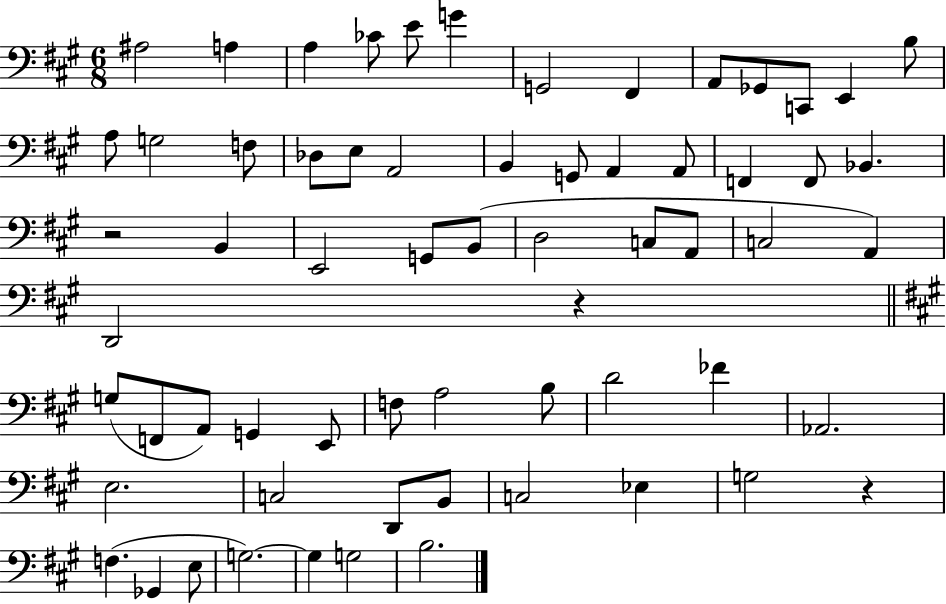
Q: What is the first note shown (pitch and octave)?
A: A#3